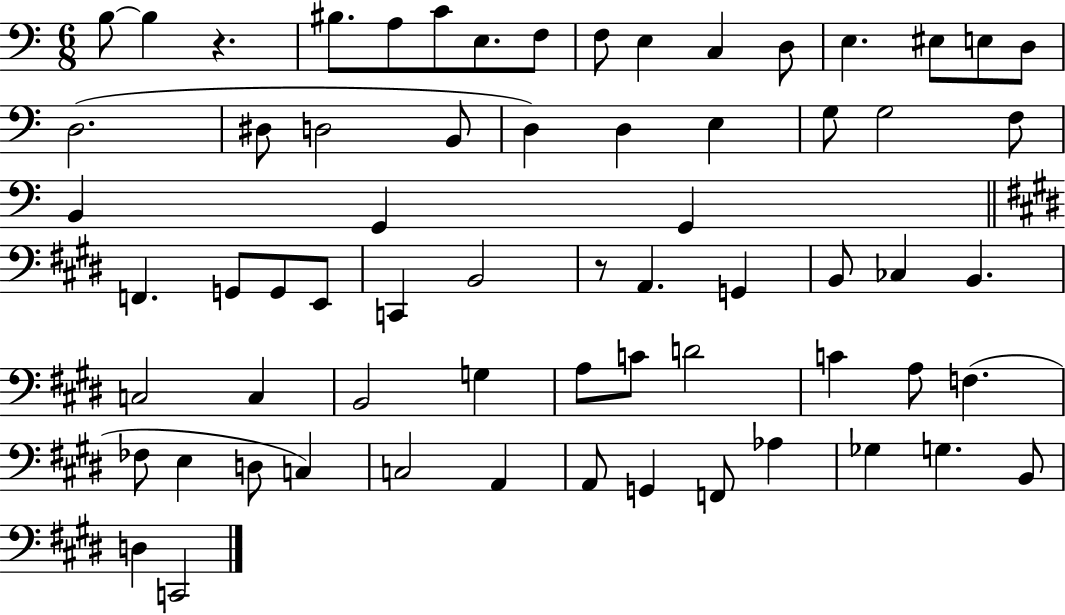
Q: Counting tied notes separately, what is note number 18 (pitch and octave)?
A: D3